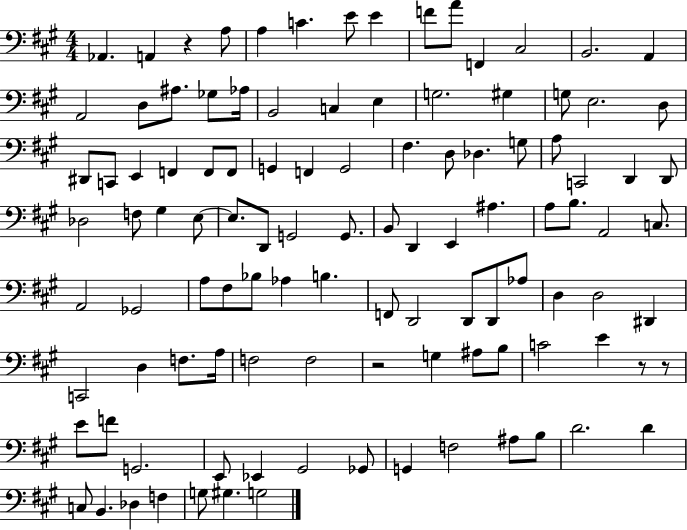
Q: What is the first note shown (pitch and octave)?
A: Ab2